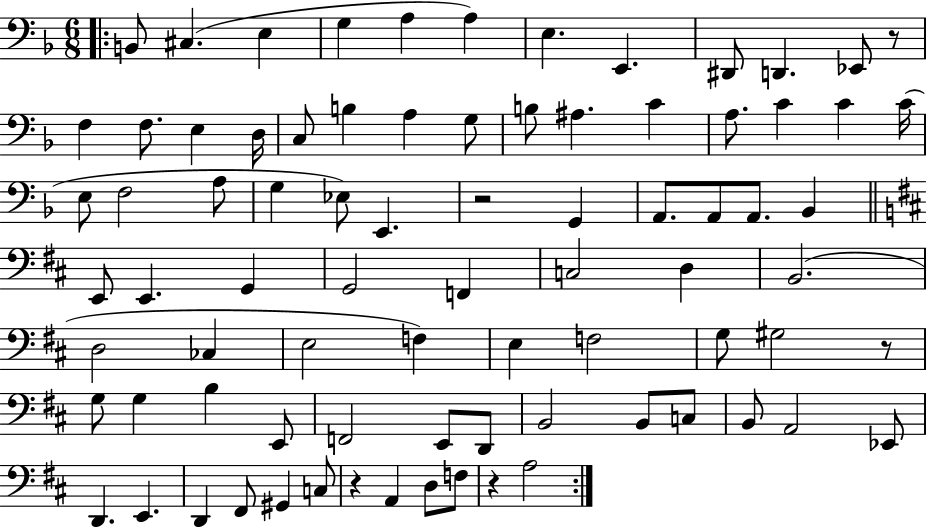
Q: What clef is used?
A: bass